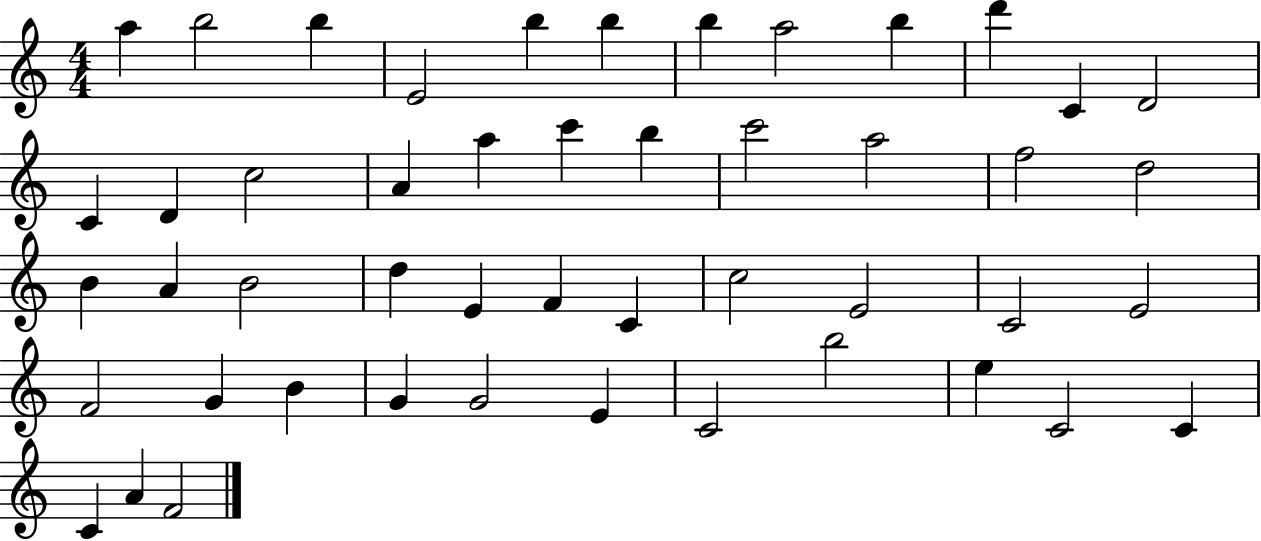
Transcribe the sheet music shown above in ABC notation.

X:1
T:
M:4/4
L:1/8
K:C
a2 b4 b2 | E4 b2 b2 | b2 a4 b2 | d'2 C2 D4 |
C2 D2 c4 | A2 a2 c'2 b2 | c'4 a4 | f4 d4 |
B2 A2 B4 | d2 E2 F2 C2 | c4 E4 | C4 E4 |
F4 G2 B2 | G2 G4 E2 | C4 b4 | e2 C4 C2 |
C2 A2 F4 |]